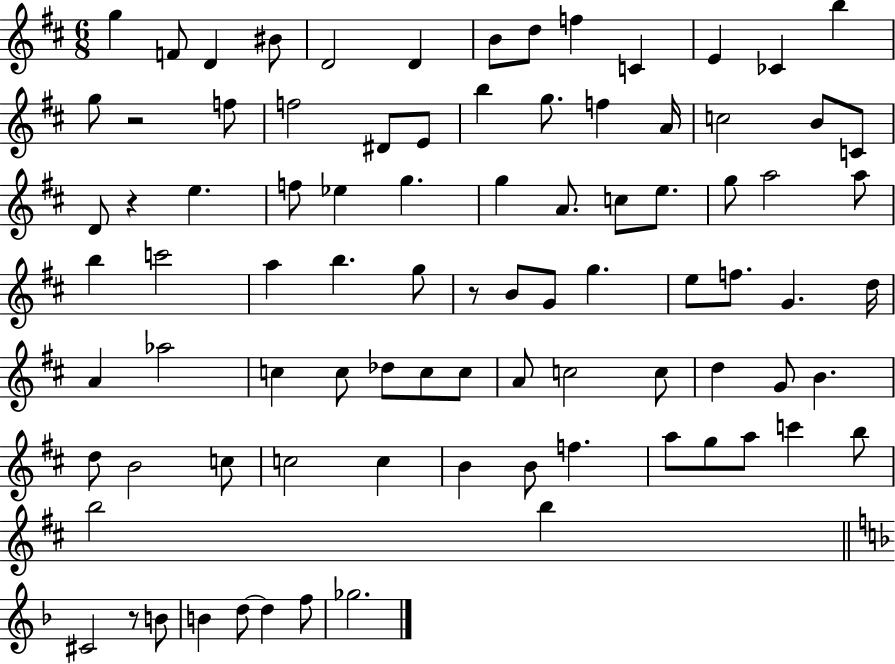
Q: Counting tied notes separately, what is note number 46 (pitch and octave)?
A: E5